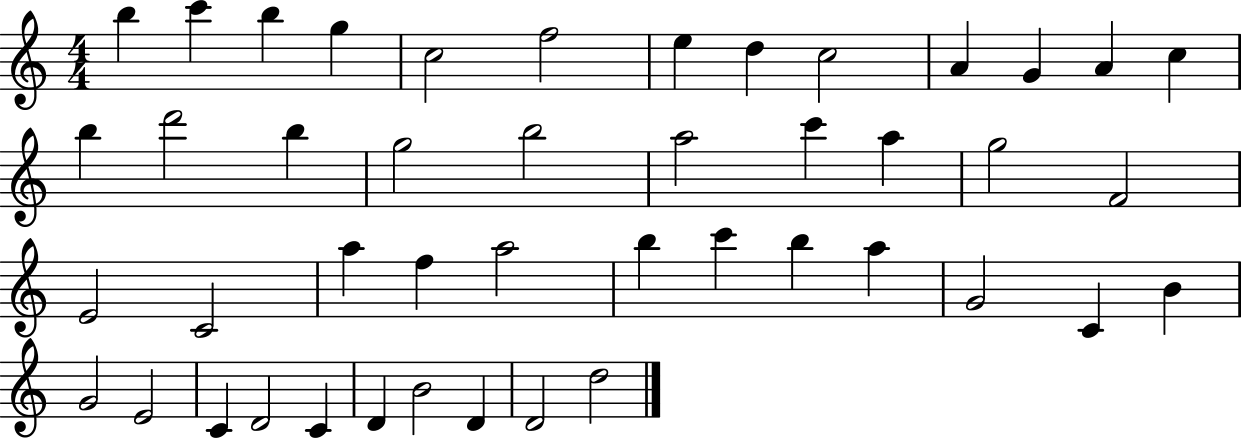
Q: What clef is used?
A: treble